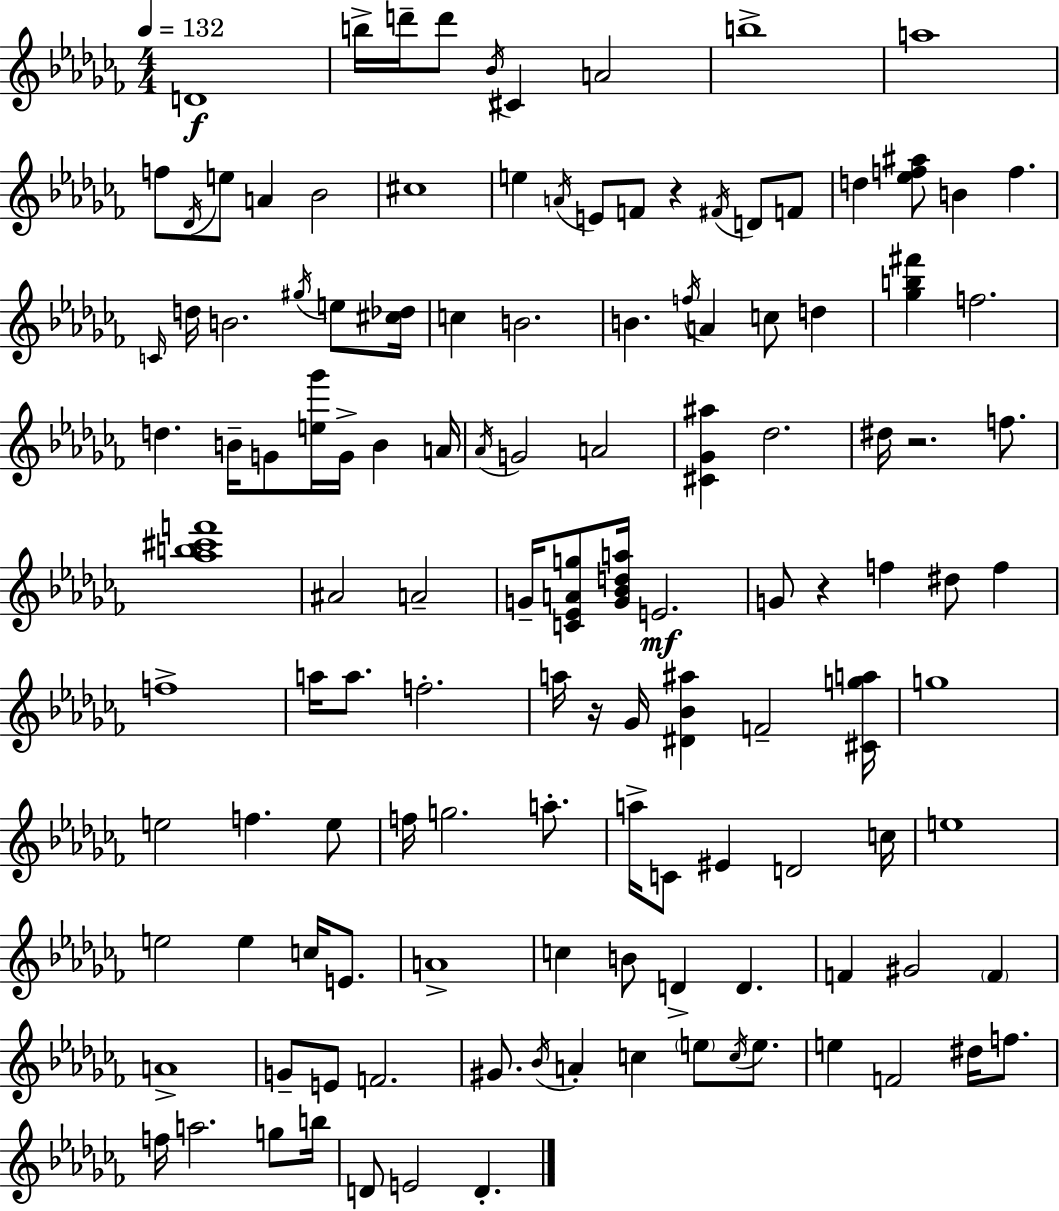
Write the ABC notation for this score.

X:1
T:
M:4/4
L:1/8
Q:1/4=132
K:Abm
!f!=D8 | !accent!=b/2 !tenuto!=d'/2 =d' {/_B/2} ^C2 =A4 | !accent!=b8 | =a8 |
=f {/D/2} =e =A2 B4 | ^c8 | =e2 {/=A/2} =E =F z2 {/^F/2} =D =F | =d2 [e=f^a] =B2 =f3 |
{=C/2} =d/2 =B6 {/^g/2} =e [^c_d]/2 | =c2 =B6 | =B3 {/=f/2} =A2 =c =d2 | [g=b^f']2 =f6 |
=d3 !tenuto!=B/2 =G [=e_g']/2 !accent!=G/2 =B2 =A/2 | {/A/2} =G4 =A4 | [^CG^a]2 d6 | ^d/2 z6 =f3/2 |
[a=b^c'=f']8 | ^A4 !tenuto!=A4 | !tenuto!=G/2 [=CE=A=g] [=GB=d=a]/2 !mf!=E6 | =G z2 =f2 ^d =f2 |
!accent!=f8 | =a/2 =a3/2 .=f6 | =a/2 z/2 G/2 [^DB^a]2 !tenuto!=F4 [^C=g=a]/2 | =g8 |
=e4 =f3 =e | =f/2 =g6 .=a3/2 | !accent!=a/2 =C ^E2 =D4 =c/2 | =e8 |
=e4 =e2 =c/2 =E3/2 | !accent!=A8 | =c2 =B !accent!=D2 =D3 | =F2 ^G4 =F2 |
!accent!=A8 | !tenuto!=G =E =F6 | ^G3/2 {/B/2} .=A2 =c2 =e {/=c/2} =e3/2 | =e2 =F4 ^d/2 =f3/2 |
=f/2 =a6 =g =b/2 | =D =E4 .=D3 |]